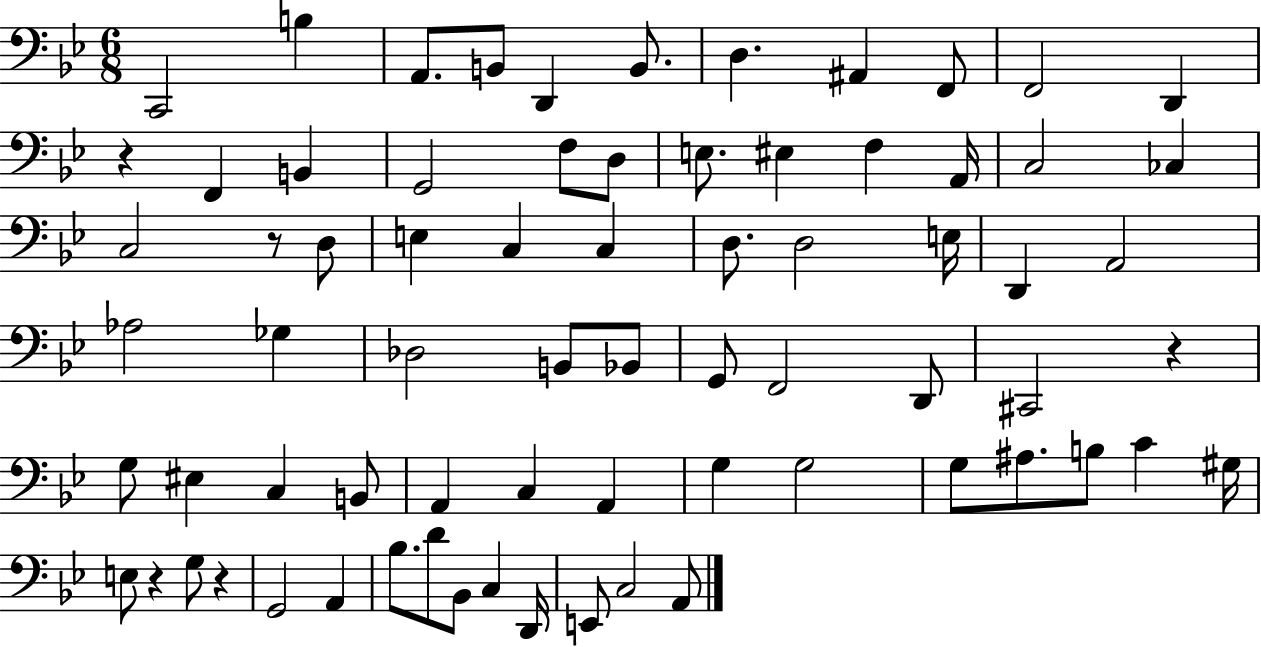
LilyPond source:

{
  \clef bass
  \numericTimeSignature
  \time 6/8
  \key bes \major
  c,2 b4 | a,8. b,8 d,4 b,8. | d4. ais,4 f,8 | f,2 d,4 | \break r4 f,4 b,4 | g,2 f8 d8 | e8. eis4 f4 a,16 | c2 ces4 | \break c2 r8 d8 | e4 c4 c4 | d8. d2 e16 | d,4 a,2 | \break aes2 ges4 | des2 b,8 bes,8 | g,8 f,2 d,8 | cis,2 r4 | \break g8 eis4 c4 b,8 | a,4 c4 a,4 | g4 g2 | g8 ais8. b8 c'4 gis16 | \break e8 r4 g8 r4 | g,2 a,4 | bes8. d'8 bes,8 c4 d,16 | e,8 c2 a,8 | \break \bar "|."
}